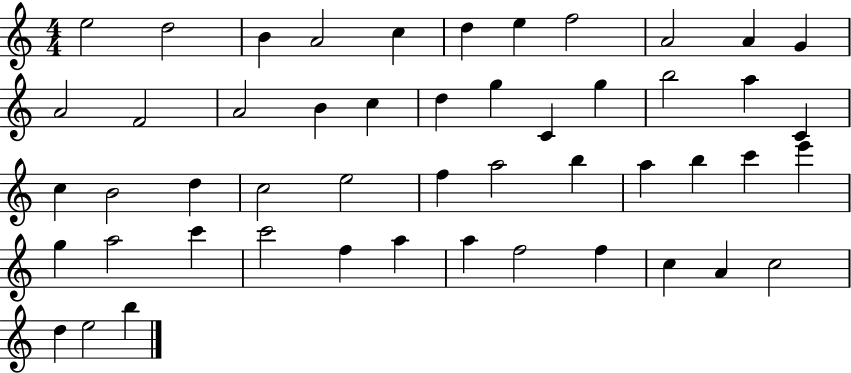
E5/h D5/h B4/q A4/h C5/q D5/q E5/q F5/h A4/h A4/q G4/q A4/h F4/h A4/h B4/q C5/q D5/q G5/q C4/q G5/q B5/h A5/q C4/q C5/q B4/h D5/q C5/h E5/h F5/q A5/h B5/q A5/q B5/q C6/q E6/q G5/q A5/h C6/q C6/h F5/q A5/q A5/q F5/h F5/q C5/q A4/q C5/h D5/q E5/h B5/q